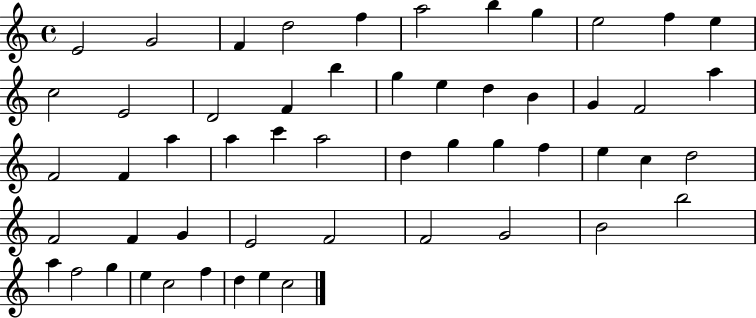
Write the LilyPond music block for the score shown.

{
  \clef treble
  \time 4/4
  \defaultTimeSignature
  \key c \major
  e'2 g'2 | f'4 d''2 f''4 | a''2 b''4 g''4 | e''2 f''4 e''4 | \break c''2 e'2 | d'2 f'4 b''4 | g''4 e''4 d''4 b'4 | g'4 f'2 a''4 | \break f'2 f'4 a''4 | a''4 c'''4 a''2 | d''4 g''4 g''4 f''4 | e''4 c''4 d''2 | \break f'2 f'4 g'4 | e'2 f'2 | f'2 g'2 | b'2 b''2 | \break a''4 f''2 g''4 | e''4 c''2 f''4 | d''4 e''4 c''2 | \bar "|."
}